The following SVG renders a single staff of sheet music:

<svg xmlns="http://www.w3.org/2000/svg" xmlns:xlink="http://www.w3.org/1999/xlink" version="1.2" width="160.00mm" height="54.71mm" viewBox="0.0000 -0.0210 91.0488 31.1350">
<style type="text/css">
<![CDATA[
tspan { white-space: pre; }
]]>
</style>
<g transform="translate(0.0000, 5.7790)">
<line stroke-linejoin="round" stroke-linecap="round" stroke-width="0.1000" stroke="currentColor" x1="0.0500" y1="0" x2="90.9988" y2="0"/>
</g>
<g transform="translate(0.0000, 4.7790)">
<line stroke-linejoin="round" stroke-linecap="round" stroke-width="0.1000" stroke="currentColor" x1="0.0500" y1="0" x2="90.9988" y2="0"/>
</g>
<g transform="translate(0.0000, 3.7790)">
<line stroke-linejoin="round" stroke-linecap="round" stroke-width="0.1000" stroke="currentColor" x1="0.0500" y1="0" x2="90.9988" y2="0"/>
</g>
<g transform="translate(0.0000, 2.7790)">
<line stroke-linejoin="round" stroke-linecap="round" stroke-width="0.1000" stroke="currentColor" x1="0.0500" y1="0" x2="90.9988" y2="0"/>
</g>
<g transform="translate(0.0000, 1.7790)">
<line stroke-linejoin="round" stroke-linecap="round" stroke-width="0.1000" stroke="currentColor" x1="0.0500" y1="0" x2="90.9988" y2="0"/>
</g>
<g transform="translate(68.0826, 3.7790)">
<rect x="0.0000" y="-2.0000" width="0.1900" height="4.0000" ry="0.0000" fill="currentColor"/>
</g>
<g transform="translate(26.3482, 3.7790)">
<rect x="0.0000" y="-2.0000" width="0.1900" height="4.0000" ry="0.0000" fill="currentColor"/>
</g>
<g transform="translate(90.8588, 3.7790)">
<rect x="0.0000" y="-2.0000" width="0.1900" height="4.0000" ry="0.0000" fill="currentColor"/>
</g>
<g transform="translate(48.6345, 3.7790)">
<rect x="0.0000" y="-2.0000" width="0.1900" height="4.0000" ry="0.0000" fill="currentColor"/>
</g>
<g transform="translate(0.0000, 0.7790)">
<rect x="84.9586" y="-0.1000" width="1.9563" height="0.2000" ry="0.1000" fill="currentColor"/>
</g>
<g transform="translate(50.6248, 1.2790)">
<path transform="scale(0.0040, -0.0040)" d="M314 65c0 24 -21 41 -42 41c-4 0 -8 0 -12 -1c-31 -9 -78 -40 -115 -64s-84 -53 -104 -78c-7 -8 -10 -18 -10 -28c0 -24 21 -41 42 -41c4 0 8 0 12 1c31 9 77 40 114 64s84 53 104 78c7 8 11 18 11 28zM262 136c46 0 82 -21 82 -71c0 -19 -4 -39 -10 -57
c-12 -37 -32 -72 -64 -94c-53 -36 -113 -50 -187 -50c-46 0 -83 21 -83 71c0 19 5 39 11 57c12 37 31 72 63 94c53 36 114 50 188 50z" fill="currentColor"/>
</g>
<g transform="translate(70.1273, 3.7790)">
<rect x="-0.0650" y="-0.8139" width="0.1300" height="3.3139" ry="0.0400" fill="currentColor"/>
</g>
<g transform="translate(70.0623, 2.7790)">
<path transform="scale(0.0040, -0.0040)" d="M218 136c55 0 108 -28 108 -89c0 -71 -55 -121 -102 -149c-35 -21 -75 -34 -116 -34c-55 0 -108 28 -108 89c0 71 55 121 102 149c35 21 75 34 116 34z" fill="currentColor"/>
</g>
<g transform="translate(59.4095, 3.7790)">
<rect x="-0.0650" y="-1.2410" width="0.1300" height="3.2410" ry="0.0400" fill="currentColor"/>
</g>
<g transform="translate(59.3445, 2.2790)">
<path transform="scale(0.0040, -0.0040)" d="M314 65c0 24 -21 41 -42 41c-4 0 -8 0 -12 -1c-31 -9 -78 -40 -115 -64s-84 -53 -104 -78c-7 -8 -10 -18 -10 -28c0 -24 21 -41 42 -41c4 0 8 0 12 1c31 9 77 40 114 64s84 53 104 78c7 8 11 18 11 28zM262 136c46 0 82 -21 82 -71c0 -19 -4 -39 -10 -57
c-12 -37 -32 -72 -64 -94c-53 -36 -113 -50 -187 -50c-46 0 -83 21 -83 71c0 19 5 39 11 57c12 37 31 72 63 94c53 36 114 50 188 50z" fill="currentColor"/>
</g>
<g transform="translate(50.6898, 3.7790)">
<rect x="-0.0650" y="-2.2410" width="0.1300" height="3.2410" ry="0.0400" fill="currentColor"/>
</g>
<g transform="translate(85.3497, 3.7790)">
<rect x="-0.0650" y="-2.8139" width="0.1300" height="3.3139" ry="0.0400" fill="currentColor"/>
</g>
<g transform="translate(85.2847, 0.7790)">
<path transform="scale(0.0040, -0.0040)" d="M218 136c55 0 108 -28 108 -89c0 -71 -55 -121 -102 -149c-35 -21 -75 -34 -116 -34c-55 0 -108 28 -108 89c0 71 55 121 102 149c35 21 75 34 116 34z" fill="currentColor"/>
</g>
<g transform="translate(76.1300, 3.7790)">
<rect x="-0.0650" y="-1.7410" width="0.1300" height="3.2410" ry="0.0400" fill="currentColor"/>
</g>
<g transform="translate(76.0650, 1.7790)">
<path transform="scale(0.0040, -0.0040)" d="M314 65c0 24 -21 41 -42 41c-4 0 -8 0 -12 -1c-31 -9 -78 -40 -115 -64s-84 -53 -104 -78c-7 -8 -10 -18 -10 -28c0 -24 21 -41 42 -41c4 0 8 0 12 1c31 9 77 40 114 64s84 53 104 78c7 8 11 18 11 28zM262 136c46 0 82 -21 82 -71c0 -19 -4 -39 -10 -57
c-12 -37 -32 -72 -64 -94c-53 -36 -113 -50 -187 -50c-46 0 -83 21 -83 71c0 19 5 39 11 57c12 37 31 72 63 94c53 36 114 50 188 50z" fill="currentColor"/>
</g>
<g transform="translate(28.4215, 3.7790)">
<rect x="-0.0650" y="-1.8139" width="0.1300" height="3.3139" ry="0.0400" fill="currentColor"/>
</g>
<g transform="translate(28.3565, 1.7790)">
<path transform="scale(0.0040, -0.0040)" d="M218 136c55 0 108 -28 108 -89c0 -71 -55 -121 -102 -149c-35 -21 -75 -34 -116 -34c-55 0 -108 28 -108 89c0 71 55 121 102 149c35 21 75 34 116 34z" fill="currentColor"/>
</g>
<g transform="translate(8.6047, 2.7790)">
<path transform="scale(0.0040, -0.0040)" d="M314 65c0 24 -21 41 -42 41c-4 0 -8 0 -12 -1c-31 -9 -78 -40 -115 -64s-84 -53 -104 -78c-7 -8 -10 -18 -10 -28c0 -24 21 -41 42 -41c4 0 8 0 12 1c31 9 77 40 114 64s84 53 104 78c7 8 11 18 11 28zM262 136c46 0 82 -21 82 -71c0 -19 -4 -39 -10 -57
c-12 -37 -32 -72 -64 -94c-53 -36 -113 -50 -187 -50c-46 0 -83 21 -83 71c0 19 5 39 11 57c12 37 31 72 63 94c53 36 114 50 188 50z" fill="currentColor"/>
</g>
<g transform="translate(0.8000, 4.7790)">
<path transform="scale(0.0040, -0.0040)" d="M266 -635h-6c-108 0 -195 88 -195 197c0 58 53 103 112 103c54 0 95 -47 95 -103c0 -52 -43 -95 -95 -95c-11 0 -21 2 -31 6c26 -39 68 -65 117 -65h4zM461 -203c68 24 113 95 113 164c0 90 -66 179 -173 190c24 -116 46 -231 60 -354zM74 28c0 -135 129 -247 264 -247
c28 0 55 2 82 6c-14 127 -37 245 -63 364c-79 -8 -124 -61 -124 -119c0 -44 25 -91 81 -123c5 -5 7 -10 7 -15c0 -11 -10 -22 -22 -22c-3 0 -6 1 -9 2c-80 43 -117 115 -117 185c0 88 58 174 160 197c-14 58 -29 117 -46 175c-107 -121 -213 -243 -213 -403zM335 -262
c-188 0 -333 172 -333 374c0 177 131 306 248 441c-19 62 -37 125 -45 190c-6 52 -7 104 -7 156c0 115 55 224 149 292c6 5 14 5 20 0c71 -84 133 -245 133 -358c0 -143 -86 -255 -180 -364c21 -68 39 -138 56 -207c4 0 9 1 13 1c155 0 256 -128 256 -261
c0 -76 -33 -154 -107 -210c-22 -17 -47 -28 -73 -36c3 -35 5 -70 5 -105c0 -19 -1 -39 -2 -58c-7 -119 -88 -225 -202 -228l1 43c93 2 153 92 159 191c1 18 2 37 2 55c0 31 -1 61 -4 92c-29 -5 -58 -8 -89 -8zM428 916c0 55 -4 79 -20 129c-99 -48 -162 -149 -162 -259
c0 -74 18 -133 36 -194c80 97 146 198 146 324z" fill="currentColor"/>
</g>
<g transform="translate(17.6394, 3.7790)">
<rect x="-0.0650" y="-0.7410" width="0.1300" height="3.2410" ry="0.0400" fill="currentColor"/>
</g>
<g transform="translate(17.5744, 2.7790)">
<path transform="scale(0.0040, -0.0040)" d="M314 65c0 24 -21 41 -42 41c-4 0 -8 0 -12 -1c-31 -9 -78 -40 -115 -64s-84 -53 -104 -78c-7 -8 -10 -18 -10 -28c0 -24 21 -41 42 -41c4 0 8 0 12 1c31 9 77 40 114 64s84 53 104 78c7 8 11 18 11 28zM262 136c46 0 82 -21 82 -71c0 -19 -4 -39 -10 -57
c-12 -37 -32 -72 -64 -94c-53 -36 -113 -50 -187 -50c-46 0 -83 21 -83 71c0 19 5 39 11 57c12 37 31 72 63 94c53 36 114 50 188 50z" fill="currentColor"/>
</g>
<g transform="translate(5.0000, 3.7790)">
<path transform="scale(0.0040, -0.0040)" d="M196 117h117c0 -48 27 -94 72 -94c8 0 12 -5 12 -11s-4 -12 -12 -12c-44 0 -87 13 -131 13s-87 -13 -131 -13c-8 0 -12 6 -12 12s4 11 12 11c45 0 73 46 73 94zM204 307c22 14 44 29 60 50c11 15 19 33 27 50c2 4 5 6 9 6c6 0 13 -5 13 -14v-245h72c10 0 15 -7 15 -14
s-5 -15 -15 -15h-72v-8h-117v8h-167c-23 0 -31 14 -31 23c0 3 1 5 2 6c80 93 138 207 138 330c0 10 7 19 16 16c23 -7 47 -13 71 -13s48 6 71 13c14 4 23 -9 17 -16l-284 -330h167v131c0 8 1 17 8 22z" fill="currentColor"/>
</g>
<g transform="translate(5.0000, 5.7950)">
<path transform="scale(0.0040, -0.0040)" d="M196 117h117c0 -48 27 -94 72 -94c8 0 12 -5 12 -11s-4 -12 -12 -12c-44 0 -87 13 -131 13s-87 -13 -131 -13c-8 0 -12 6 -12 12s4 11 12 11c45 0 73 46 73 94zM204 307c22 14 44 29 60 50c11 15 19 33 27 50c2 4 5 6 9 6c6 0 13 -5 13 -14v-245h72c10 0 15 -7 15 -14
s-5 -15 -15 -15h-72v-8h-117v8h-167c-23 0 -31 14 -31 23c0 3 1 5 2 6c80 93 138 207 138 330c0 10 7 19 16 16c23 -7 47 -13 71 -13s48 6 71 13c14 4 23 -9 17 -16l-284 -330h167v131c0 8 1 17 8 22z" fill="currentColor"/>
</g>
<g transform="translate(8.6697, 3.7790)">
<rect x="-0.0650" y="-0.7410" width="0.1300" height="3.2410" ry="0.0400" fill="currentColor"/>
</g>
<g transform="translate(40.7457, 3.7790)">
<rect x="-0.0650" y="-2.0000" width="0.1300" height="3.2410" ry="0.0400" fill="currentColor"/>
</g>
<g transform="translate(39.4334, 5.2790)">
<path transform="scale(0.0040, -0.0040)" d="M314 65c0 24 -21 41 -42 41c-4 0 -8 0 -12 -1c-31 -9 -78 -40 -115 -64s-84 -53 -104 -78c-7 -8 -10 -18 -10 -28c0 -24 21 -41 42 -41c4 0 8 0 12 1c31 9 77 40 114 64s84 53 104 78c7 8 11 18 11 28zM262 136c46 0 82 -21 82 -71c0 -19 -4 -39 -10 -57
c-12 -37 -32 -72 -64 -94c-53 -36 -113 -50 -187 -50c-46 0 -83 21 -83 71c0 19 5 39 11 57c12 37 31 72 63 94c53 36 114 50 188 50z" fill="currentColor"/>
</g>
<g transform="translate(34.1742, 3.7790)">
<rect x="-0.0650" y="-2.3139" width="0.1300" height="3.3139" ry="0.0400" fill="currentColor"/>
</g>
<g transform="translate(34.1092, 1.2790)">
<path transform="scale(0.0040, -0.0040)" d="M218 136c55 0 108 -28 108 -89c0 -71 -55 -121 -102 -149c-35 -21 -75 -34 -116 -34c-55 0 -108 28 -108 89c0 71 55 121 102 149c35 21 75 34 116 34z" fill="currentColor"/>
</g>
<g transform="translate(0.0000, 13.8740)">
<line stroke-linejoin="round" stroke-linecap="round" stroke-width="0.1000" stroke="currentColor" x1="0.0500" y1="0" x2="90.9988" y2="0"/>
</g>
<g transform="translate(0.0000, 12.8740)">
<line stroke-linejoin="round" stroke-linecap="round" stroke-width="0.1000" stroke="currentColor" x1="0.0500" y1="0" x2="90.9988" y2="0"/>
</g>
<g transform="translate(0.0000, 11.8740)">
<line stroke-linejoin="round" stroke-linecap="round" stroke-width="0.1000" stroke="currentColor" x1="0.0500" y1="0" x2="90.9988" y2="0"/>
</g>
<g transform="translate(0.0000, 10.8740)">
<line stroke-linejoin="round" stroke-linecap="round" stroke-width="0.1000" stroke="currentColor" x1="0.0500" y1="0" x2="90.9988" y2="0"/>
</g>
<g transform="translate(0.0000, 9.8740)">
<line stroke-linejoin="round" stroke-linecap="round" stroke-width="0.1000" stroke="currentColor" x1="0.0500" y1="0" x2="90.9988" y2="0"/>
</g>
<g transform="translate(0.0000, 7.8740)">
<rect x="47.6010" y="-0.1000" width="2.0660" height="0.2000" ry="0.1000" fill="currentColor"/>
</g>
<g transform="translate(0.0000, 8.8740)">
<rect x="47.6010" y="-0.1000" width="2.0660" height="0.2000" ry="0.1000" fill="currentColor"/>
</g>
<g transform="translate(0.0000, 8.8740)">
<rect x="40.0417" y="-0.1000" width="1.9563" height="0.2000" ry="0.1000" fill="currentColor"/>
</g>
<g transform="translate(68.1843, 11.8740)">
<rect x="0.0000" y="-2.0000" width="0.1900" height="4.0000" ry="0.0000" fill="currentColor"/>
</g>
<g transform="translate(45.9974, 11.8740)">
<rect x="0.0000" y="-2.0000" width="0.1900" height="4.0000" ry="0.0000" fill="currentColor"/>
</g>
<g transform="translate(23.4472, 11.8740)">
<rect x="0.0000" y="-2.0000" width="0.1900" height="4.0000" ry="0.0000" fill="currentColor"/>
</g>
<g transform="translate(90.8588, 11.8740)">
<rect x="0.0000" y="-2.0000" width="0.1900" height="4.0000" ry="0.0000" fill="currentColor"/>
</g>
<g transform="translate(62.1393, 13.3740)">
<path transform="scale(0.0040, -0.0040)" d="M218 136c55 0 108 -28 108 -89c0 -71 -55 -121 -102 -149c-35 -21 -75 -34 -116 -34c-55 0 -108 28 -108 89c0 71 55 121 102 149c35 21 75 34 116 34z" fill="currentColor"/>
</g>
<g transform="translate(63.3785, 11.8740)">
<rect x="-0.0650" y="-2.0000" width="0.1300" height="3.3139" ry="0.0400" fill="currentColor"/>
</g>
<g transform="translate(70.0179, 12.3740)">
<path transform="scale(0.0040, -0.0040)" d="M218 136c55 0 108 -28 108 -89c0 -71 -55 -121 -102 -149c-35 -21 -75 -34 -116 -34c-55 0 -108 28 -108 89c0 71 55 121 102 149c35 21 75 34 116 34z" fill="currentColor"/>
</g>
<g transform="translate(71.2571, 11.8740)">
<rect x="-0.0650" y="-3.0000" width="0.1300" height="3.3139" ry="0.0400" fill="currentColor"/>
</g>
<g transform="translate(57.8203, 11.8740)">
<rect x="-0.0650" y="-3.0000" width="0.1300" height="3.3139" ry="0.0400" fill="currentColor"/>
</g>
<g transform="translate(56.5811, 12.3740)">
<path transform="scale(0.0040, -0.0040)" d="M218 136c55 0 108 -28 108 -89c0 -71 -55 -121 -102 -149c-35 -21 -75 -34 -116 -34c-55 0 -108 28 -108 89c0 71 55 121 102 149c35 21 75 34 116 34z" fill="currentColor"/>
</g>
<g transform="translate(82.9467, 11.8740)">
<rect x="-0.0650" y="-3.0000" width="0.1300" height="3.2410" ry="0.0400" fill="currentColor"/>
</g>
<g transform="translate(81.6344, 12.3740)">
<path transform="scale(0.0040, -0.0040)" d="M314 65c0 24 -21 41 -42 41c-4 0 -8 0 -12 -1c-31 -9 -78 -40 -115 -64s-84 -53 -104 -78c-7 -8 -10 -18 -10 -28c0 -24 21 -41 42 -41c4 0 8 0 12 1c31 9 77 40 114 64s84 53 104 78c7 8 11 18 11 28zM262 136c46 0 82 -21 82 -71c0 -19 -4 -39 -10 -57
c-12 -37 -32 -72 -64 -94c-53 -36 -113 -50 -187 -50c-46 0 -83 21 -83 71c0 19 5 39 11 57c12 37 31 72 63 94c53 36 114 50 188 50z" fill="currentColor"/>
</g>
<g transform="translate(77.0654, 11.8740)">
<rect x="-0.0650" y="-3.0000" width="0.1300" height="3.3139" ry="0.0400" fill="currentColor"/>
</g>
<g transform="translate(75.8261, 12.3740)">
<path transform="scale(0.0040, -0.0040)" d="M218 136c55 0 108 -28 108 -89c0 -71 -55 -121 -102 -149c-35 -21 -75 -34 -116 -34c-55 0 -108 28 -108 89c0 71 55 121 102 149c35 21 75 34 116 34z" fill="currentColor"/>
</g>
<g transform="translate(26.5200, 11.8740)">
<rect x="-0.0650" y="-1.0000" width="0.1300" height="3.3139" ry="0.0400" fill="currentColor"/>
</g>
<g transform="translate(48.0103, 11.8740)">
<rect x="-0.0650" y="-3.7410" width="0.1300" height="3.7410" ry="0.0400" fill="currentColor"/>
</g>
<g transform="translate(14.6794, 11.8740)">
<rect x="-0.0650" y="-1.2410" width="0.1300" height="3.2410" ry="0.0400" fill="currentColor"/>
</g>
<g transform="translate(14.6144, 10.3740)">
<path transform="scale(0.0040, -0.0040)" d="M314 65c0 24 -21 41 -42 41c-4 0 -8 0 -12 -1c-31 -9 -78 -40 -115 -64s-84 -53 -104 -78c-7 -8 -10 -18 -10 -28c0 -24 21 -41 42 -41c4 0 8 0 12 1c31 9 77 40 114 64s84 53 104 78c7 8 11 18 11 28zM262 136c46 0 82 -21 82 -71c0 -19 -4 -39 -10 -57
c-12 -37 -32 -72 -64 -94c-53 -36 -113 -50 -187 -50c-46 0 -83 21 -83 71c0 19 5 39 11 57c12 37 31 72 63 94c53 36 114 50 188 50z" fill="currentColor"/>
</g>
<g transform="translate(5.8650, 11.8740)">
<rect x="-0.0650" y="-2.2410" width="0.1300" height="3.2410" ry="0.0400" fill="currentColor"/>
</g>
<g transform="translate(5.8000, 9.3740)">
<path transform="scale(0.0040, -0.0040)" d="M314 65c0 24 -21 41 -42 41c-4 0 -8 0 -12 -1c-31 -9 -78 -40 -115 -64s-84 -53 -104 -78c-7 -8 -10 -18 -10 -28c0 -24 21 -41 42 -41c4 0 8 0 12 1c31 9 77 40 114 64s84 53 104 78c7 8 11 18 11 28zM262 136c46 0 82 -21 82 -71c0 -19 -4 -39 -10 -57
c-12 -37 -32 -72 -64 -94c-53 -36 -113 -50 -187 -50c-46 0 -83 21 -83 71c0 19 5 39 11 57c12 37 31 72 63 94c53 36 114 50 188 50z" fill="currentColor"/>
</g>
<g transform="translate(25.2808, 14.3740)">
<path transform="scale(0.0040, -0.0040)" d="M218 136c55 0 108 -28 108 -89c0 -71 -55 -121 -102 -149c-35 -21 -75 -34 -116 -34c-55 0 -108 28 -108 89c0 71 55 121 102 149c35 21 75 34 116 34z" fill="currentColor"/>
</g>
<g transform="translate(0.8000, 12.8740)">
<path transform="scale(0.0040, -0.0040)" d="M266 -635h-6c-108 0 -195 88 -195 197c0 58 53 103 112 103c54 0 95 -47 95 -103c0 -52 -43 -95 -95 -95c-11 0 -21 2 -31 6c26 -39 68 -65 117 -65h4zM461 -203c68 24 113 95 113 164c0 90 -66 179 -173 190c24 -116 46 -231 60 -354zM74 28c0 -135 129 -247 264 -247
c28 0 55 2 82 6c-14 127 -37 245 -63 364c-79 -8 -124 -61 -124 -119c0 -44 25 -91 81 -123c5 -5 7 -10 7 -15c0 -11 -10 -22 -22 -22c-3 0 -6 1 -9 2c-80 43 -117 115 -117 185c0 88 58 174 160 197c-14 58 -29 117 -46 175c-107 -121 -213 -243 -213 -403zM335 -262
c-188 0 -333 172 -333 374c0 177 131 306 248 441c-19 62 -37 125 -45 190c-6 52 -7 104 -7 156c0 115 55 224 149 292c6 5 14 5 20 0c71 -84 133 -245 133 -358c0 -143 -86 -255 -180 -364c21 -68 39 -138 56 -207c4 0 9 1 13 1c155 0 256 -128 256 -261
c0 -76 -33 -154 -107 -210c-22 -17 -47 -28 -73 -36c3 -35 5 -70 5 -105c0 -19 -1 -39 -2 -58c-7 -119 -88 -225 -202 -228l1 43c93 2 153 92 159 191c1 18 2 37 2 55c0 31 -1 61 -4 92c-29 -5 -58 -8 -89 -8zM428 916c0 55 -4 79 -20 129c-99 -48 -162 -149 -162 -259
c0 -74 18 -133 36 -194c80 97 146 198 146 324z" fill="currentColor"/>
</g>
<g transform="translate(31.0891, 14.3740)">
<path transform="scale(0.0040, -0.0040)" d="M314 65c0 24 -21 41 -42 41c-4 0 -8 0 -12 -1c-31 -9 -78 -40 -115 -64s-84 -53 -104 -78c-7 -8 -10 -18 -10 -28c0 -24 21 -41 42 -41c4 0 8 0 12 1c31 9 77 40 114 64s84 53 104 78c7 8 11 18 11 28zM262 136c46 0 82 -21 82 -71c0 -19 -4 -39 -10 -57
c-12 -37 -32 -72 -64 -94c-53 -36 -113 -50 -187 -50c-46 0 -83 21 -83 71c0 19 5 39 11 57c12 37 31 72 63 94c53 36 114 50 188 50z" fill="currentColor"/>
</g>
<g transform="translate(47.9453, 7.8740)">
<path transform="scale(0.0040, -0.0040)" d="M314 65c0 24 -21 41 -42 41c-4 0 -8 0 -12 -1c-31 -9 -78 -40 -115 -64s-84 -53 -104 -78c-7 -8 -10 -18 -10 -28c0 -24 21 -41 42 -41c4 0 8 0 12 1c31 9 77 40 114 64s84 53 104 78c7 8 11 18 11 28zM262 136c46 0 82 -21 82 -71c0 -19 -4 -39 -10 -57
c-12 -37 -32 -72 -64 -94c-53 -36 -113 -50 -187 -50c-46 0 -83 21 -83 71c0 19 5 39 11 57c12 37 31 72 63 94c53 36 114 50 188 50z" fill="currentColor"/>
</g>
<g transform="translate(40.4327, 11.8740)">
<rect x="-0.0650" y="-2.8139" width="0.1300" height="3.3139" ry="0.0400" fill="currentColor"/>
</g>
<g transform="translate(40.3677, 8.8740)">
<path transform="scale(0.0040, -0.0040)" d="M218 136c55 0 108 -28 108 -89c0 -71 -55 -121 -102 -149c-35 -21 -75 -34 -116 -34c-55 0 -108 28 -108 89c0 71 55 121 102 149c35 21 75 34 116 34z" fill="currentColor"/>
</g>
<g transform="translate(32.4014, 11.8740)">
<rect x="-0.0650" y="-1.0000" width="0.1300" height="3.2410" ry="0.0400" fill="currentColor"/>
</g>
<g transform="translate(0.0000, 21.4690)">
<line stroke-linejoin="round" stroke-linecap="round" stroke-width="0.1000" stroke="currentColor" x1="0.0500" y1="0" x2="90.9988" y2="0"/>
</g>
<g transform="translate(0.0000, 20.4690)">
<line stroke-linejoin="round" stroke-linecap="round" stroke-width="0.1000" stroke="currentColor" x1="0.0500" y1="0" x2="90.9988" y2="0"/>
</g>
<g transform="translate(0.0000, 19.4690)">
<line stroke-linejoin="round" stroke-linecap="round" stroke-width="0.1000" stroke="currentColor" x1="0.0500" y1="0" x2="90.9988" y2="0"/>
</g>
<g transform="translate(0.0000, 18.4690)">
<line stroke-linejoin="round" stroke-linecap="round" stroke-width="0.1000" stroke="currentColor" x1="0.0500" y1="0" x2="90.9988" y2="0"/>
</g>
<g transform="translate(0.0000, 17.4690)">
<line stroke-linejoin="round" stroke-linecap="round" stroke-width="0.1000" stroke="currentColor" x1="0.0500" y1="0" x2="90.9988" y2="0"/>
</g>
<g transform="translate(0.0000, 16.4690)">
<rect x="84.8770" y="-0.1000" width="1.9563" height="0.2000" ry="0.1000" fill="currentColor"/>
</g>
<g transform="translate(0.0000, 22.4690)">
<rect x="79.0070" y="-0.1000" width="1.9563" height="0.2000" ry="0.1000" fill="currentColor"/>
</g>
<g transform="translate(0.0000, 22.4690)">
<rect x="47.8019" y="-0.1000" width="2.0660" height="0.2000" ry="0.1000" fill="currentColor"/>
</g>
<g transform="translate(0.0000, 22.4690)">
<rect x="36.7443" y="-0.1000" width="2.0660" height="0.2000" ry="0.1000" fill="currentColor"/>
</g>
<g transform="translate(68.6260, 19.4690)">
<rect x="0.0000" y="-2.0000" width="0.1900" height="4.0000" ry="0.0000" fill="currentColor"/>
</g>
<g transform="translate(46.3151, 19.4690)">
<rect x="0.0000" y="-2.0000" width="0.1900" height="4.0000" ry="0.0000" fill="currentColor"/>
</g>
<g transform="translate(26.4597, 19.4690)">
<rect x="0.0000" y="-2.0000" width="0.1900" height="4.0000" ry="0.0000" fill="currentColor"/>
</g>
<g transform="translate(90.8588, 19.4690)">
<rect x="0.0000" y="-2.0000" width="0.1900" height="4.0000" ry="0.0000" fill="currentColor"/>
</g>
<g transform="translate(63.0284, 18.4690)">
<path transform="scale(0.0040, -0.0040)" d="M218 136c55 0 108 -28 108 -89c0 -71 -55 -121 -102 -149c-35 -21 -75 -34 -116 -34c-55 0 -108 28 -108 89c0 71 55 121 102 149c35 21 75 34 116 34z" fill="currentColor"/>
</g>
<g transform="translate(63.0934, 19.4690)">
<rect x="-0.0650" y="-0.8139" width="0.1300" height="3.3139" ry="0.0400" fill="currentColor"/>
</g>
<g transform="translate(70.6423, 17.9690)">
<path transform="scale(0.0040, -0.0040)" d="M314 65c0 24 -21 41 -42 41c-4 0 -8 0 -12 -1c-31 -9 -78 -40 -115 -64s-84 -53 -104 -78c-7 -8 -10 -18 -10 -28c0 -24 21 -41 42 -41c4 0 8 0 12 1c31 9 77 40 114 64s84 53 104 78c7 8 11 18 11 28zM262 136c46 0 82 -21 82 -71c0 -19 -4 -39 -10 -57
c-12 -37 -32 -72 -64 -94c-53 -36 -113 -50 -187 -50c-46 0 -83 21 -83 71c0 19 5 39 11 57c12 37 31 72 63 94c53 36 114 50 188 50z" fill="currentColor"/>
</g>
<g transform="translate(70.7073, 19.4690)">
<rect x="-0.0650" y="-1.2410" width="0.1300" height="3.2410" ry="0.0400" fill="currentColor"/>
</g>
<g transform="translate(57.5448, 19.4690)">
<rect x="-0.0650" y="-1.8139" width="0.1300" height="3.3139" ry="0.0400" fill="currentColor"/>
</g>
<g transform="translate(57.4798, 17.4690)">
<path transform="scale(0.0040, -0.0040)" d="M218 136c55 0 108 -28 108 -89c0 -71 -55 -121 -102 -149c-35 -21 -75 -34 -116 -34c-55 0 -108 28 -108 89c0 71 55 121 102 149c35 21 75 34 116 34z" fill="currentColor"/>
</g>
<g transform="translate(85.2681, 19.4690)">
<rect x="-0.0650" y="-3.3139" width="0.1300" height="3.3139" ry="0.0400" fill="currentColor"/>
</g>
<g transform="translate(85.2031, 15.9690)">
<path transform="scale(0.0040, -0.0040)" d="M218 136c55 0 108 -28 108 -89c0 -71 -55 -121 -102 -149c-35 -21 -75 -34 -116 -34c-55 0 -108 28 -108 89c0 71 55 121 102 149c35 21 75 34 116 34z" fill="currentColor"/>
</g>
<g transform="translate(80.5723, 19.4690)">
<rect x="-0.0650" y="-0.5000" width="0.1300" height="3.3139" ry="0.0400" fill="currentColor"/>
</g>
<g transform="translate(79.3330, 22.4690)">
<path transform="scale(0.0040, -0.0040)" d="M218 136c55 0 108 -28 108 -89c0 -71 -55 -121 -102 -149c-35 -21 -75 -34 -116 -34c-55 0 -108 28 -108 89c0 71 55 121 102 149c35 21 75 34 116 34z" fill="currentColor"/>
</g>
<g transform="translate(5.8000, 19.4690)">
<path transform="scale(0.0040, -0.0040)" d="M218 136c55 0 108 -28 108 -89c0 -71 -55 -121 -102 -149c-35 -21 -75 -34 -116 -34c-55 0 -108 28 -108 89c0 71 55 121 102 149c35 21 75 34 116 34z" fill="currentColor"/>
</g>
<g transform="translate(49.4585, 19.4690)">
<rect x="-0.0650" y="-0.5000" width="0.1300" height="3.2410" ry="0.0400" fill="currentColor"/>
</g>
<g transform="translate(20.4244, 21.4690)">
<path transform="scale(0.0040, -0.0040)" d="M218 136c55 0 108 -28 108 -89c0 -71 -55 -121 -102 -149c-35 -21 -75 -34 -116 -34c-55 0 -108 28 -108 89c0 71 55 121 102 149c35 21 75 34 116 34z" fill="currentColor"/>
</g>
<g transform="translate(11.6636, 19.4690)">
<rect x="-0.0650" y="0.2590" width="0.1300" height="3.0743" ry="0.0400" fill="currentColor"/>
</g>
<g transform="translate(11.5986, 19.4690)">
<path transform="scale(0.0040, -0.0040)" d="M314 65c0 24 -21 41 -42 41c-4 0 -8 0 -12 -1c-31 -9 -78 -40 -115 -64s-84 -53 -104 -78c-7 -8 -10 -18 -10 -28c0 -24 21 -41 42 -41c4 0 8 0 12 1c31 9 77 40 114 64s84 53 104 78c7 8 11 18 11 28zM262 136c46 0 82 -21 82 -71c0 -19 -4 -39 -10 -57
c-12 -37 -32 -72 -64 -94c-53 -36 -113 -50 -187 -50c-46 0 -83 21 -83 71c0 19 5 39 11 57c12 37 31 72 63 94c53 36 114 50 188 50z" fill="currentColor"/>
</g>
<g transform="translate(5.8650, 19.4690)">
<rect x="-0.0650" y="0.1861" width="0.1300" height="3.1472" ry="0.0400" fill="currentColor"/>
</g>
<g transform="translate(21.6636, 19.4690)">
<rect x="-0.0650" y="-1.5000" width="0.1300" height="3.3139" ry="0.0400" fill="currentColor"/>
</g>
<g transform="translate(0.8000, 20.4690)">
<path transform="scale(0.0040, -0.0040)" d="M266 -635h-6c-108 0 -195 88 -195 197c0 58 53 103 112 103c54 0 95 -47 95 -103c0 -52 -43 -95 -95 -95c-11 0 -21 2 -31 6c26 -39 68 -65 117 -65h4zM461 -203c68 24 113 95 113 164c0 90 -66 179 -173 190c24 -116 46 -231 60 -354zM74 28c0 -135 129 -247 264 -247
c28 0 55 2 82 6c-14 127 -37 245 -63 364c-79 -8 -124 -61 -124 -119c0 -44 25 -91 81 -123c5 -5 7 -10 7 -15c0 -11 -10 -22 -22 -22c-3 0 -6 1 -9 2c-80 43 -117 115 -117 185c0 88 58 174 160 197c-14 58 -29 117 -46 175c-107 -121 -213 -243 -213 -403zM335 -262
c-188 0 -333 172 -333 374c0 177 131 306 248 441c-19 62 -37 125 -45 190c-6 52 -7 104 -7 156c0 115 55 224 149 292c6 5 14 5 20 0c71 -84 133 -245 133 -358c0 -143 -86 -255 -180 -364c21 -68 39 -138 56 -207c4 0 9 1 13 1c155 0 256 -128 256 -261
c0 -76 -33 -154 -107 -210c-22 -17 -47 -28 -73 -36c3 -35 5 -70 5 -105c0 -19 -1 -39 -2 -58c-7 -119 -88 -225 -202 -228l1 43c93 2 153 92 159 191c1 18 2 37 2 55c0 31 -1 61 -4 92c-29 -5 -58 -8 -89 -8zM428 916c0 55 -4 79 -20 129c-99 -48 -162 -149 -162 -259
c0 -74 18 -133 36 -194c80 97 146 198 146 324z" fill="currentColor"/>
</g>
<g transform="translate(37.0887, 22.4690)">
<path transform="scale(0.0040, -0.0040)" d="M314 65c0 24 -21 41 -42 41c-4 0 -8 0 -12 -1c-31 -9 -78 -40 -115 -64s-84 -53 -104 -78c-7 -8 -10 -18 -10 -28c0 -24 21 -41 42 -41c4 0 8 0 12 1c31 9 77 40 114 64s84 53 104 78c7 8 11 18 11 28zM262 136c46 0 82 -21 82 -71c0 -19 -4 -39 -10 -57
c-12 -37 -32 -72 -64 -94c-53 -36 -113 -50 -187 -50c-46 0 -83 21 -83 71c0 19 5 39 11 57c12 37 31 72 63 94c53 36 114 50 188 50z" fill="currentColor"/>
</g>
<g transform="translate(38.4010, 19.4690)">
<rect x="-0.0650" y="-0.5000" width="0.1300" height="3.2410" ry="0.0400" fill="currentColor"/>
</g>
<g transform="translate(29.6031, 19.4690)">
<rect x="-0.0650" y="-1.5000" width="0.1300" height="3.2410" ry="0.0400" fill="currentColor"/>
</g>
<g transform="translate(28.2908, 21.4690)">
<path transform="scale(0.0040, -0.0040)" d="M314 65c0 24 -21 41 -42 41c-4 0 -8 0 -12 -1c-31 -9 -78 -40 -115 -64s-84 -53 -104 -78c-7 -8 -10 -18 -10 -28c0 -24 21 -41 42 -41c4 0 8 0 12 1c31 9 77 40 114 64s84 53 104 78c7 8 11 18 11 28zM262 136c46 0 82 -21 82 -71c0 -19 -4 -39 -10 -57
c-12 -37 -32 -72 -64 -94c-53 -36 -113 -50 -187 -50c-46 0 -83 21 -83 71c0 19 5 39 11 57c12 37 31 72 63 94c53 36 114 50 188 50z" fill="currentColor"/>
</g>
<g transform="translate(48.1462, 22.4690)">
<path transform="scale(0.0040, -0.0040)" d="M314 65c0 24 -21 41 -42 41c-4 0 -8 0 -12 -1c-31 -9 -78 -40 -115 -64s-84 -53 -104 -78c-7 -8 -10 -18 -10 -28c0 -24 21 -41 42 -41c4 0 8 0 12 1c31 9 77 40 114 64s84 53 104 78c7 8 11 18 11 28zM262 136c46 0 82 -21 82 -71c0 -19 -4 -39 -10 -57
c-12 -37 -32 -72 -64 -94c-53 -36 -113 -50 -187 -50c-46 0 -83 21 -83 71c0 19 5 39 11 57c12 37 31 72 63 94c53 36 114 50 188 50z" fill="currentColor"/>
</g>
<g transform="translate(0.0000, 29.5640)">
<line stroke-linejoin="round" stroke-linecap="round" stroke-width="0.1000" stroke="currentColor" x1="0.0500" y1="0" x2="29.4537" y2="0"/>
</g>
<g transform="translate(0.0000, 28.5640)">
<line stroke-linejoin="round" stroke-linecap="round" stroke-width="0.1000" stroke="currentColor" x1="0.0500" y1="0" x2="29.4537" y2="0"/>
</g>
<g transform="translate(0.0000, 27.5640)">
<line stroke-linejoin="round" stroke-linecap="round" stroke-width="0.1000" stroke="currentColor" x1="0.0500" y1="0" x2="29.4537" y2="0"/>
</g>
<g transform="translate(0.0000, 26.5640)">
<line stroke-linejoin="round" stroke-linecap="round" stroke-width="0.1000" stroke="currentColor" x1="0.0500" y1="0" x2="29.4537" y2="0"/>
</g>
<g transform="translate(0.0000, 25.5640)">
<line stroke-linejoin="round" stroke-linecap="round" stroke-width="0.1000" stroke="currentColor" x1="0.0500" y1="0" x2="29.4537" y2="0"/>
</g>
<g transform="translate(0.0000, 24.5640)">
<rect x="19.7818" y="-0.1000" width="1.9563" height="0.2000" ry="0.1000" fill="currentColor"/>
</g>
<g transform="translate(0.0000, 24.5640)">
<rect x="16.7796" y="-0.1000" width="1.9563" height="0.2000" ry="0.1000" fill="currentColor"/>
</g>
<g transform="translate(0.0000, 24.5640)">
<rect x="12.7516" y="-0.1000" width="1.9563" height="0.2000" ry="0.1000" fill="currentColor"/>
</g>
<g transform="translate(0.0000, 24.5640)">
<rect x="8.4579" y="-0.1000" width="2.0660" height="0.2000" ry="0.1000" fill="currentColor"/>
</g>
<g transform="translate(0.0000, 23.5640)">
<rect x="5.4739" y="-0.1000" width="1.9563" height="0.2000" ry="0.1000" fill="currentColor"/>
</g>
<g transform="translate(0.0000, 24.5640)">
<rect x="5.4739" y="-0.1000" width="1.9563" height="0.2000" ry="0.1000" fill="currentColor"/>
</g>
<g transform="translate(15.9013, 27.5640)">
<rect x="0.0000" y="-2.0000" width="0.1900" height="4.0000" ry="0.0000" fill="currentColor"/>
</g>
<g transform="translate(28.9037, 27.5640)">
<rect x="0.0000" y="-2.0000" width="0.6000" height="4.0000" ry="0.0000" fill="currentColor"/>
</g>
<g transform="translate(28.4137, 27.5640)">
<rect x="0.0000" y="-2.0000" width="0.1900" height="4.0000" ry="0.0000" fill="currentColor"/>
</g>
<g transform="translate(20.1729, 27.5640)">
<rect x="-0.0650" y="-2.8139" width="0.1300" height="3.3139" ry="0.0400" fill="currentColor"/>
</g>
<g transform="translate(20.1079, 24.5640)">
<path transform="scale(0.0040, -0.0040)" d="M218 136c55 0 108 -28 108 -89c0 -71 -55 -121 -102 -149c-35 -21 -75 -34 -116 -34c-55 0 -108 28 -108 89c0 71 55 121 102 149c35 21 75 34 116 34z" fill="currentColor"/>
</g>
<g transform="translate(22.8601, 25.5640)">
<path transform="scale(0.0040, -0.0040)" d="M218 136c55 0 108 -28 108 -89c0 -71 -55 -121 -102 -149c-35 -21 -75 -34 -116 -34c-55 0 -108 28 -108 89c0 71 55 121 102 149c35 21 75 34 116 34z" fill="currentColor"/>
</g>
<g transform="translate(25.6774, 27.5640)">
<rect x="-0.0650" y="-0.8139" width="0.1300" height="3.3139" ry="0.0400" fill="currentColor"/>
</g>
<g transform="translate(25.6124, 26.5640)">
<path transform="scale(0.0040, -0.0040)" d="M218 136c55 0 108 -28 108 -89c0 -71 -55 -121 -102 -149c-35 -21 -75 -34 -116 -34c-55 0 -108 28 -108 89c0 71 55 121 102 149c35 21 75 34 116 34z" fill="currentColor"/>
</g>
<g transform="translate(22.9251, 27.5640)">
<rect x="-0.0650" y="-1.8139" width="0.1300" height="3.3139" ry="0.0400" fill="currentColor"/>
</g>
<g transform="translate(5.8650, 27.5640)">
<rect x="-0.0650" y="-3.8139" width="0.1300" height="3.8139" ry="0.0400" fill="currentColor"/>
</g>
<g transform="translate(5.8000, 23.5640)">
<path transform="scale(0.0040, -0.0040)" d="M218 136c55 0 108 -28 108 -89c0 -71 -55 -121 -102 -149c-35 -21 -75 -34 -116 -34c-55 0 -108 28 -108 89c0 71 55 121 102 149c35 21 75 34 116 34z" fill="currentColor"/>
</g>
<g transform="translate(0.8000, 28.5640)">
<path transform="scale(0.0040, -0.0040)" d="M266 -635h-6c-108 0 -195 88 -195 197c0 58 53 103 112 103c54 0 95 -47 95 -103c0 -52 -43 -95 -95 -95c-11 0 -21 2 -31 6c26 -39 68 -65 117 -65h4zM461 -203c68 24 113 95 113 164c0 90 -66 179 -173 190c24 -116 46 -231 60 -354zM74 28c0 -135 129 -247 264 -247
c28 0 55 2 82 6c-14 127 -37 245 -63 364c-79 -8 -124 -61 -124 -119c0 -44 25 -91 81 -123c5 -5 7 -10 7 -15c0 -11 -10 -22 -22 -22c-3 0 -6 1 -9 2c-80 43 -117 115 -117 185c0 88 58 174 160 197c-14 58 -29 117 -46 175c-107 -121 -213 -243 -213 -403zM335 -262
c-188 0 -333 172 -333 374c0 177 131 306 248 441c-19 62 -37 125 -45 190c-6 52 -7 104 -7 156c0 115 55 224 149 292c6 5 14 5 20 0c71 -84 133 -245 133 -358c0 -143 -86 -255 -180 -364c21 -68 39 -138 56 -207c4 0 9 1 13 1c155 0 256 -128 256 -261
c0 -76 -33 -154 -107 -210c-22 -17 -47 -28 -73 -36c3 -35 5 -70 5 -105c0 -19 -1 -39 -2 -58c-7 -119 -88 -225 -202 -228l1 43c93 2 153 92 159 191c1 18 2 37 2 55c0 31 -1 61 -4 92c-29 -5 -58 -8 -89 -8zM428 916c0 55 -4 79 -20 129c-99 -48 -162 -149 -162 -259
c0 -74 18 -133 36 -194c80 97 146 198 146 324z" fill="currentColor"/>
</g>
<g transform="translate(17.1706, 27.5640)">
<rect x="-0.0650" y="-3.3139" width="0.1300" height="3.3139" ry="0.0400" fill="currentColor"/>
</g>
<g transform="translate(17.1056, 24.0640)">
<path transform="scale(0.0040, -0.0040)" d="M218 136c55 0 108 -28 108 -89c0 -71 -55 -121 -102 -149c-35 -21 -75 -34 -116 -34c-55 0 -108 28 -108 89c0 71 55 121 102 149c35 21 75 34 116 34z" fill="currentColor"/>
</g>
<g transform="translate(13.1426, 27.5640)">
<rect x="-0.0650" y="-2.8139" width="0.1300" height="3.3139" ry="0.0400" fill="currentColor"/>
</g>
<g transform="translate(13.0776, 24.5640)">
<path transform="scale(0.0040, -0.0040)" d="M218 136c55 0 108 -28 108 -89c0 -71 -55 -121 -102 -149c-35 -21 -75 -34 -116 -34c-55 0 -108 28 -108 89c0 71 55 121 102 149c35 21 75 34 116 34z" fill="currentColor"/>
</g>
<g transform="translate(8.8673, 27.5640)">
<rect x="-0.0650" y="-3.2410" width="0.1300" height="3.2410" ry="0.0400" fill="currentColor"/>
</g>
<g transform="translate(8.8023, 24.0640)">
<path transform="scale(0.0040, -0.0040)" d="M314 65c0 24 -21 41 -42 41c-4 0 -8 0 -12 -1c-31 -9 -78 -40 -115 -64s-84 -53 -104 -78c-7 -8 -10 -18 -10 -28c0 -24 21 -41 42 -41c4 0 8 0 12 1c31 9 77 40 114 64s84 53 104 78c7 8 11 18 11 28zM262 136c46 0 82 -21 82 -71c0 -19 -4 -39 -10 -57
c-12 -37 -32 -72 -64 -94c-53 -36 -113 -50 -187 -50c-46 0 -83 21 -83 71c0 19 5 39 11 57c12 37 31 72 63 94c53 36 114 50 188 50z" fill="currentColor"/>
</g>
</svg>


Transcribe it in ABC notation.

X:1
T:
M:4/4
L:1/8
K:C
d4 d4 | f2 g2 F4 | g4 e4 | d2 f4 a2 |
g4 e4 | D2 D4 a2 | c'4 A2 F2 | A2 A2 A4 |
B2 B4 E2 | E4 C4 | C4 f2 d2 | e4 C2 b2 |
c'2 b4 a2 | b2 a2 f2 d2 |]